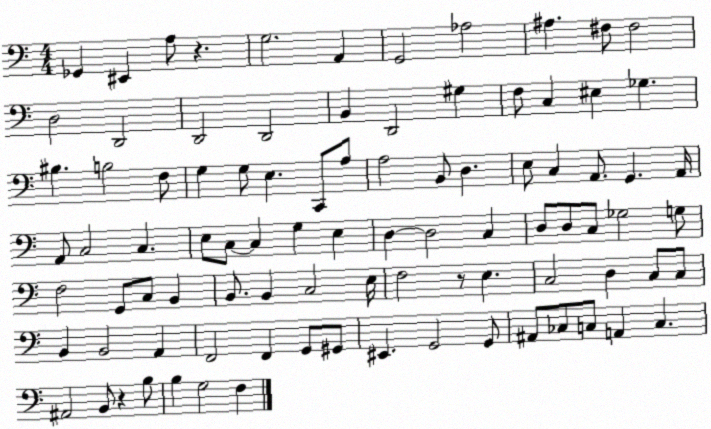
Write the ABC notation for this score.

X:1
T:
M:4/4
L:1/8
K:C clef=bass
_G,,2 ^E,,2 A, z3 | G,6 A,,2 | G,,4 _A,4 | ^A,3 ^F, ^F,4 |
D,4 D,,4 | D,,4 D,,4 | B,,2 D,,4 ^G,2 | F, C,2 ^E,2 _G,3 |
^B,3 =B,4 F, | G,2 G, E,3 C,, A, | A,4 B,, D,3 | E, C,2 A,,3/2 G,,3 A,,/2 |
A,, C,4 C,3 | E, C,- C,2 G,2 E,2 | D,2- D,4 C,2 | D, D, C, _G,4 =G, |
F,4 G,, C, B,,2 | B,,3/2 B,,2 C,4 E,/2 | F,4 z E,3 | C,4 D,2 C, C, |
B,,2 B,,4 A,,2 | F,,4 F,,2 G,, ^G,, | ^E,,3 G,,4 G,, | ^A,, _C, =C, =A,,2 =C,3 |
^A,,4 B,, z2 B, | B,2 G,4 F,2 |]